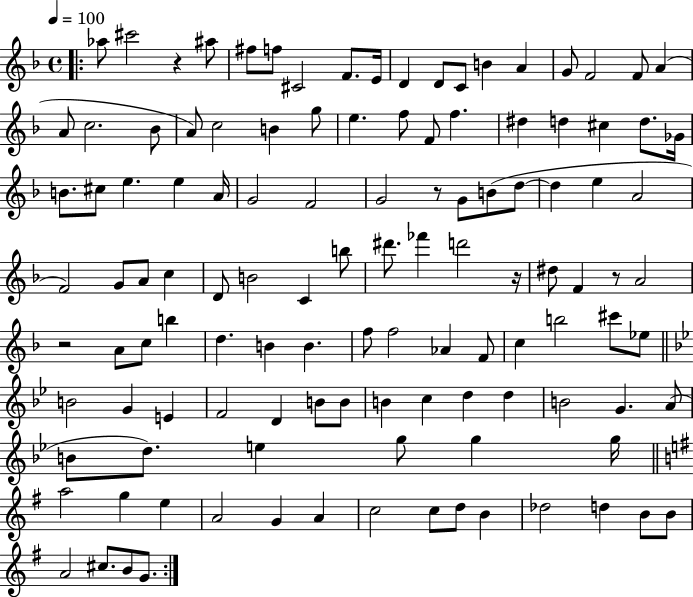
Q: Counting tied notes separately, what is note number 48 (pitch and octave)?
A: F4